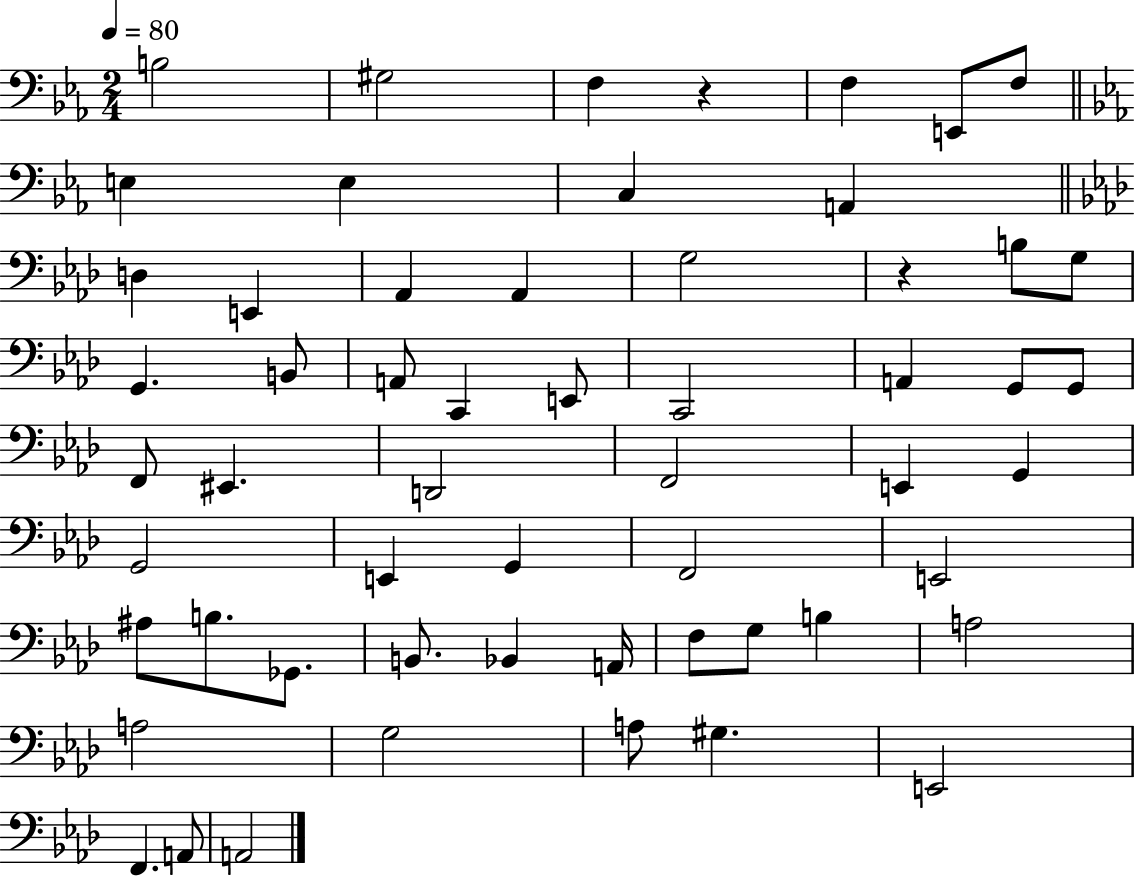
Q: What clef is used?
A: bass